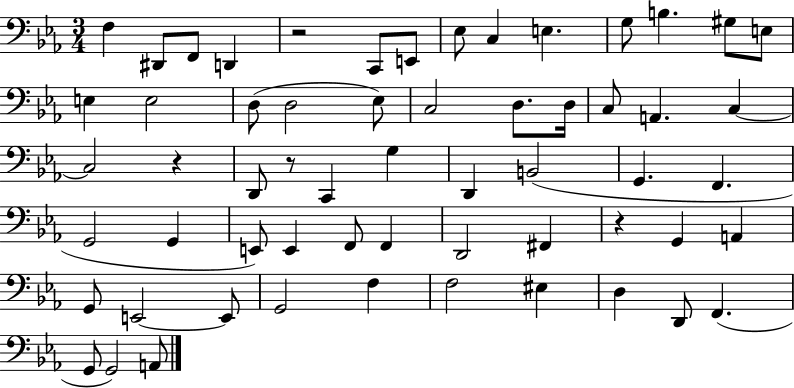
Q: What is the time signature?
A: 3/4